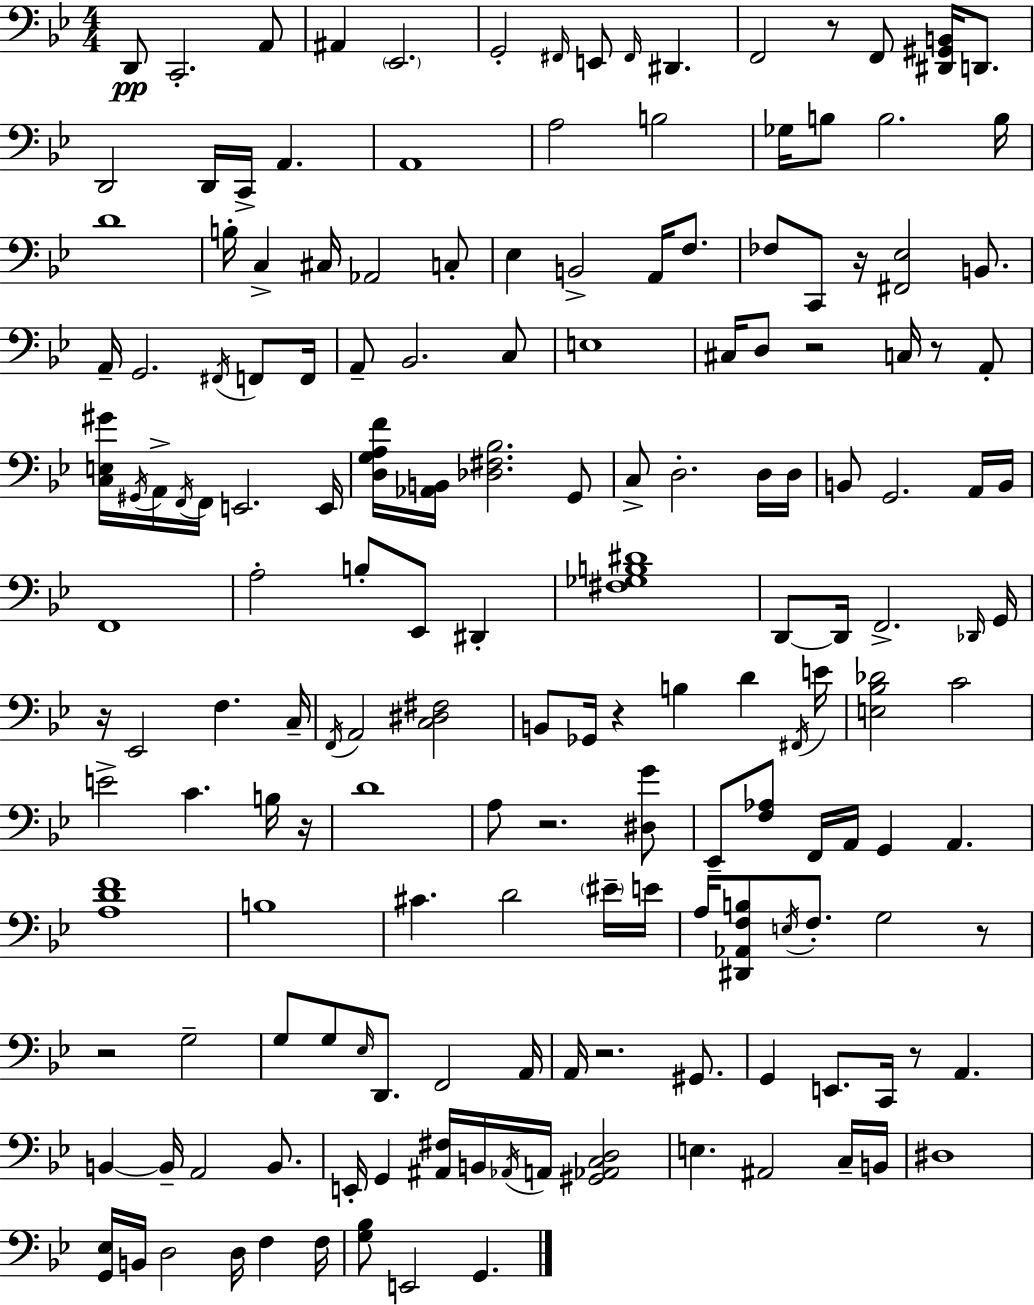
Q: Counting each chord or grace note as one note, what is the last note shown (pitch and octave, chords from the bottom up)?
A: G2